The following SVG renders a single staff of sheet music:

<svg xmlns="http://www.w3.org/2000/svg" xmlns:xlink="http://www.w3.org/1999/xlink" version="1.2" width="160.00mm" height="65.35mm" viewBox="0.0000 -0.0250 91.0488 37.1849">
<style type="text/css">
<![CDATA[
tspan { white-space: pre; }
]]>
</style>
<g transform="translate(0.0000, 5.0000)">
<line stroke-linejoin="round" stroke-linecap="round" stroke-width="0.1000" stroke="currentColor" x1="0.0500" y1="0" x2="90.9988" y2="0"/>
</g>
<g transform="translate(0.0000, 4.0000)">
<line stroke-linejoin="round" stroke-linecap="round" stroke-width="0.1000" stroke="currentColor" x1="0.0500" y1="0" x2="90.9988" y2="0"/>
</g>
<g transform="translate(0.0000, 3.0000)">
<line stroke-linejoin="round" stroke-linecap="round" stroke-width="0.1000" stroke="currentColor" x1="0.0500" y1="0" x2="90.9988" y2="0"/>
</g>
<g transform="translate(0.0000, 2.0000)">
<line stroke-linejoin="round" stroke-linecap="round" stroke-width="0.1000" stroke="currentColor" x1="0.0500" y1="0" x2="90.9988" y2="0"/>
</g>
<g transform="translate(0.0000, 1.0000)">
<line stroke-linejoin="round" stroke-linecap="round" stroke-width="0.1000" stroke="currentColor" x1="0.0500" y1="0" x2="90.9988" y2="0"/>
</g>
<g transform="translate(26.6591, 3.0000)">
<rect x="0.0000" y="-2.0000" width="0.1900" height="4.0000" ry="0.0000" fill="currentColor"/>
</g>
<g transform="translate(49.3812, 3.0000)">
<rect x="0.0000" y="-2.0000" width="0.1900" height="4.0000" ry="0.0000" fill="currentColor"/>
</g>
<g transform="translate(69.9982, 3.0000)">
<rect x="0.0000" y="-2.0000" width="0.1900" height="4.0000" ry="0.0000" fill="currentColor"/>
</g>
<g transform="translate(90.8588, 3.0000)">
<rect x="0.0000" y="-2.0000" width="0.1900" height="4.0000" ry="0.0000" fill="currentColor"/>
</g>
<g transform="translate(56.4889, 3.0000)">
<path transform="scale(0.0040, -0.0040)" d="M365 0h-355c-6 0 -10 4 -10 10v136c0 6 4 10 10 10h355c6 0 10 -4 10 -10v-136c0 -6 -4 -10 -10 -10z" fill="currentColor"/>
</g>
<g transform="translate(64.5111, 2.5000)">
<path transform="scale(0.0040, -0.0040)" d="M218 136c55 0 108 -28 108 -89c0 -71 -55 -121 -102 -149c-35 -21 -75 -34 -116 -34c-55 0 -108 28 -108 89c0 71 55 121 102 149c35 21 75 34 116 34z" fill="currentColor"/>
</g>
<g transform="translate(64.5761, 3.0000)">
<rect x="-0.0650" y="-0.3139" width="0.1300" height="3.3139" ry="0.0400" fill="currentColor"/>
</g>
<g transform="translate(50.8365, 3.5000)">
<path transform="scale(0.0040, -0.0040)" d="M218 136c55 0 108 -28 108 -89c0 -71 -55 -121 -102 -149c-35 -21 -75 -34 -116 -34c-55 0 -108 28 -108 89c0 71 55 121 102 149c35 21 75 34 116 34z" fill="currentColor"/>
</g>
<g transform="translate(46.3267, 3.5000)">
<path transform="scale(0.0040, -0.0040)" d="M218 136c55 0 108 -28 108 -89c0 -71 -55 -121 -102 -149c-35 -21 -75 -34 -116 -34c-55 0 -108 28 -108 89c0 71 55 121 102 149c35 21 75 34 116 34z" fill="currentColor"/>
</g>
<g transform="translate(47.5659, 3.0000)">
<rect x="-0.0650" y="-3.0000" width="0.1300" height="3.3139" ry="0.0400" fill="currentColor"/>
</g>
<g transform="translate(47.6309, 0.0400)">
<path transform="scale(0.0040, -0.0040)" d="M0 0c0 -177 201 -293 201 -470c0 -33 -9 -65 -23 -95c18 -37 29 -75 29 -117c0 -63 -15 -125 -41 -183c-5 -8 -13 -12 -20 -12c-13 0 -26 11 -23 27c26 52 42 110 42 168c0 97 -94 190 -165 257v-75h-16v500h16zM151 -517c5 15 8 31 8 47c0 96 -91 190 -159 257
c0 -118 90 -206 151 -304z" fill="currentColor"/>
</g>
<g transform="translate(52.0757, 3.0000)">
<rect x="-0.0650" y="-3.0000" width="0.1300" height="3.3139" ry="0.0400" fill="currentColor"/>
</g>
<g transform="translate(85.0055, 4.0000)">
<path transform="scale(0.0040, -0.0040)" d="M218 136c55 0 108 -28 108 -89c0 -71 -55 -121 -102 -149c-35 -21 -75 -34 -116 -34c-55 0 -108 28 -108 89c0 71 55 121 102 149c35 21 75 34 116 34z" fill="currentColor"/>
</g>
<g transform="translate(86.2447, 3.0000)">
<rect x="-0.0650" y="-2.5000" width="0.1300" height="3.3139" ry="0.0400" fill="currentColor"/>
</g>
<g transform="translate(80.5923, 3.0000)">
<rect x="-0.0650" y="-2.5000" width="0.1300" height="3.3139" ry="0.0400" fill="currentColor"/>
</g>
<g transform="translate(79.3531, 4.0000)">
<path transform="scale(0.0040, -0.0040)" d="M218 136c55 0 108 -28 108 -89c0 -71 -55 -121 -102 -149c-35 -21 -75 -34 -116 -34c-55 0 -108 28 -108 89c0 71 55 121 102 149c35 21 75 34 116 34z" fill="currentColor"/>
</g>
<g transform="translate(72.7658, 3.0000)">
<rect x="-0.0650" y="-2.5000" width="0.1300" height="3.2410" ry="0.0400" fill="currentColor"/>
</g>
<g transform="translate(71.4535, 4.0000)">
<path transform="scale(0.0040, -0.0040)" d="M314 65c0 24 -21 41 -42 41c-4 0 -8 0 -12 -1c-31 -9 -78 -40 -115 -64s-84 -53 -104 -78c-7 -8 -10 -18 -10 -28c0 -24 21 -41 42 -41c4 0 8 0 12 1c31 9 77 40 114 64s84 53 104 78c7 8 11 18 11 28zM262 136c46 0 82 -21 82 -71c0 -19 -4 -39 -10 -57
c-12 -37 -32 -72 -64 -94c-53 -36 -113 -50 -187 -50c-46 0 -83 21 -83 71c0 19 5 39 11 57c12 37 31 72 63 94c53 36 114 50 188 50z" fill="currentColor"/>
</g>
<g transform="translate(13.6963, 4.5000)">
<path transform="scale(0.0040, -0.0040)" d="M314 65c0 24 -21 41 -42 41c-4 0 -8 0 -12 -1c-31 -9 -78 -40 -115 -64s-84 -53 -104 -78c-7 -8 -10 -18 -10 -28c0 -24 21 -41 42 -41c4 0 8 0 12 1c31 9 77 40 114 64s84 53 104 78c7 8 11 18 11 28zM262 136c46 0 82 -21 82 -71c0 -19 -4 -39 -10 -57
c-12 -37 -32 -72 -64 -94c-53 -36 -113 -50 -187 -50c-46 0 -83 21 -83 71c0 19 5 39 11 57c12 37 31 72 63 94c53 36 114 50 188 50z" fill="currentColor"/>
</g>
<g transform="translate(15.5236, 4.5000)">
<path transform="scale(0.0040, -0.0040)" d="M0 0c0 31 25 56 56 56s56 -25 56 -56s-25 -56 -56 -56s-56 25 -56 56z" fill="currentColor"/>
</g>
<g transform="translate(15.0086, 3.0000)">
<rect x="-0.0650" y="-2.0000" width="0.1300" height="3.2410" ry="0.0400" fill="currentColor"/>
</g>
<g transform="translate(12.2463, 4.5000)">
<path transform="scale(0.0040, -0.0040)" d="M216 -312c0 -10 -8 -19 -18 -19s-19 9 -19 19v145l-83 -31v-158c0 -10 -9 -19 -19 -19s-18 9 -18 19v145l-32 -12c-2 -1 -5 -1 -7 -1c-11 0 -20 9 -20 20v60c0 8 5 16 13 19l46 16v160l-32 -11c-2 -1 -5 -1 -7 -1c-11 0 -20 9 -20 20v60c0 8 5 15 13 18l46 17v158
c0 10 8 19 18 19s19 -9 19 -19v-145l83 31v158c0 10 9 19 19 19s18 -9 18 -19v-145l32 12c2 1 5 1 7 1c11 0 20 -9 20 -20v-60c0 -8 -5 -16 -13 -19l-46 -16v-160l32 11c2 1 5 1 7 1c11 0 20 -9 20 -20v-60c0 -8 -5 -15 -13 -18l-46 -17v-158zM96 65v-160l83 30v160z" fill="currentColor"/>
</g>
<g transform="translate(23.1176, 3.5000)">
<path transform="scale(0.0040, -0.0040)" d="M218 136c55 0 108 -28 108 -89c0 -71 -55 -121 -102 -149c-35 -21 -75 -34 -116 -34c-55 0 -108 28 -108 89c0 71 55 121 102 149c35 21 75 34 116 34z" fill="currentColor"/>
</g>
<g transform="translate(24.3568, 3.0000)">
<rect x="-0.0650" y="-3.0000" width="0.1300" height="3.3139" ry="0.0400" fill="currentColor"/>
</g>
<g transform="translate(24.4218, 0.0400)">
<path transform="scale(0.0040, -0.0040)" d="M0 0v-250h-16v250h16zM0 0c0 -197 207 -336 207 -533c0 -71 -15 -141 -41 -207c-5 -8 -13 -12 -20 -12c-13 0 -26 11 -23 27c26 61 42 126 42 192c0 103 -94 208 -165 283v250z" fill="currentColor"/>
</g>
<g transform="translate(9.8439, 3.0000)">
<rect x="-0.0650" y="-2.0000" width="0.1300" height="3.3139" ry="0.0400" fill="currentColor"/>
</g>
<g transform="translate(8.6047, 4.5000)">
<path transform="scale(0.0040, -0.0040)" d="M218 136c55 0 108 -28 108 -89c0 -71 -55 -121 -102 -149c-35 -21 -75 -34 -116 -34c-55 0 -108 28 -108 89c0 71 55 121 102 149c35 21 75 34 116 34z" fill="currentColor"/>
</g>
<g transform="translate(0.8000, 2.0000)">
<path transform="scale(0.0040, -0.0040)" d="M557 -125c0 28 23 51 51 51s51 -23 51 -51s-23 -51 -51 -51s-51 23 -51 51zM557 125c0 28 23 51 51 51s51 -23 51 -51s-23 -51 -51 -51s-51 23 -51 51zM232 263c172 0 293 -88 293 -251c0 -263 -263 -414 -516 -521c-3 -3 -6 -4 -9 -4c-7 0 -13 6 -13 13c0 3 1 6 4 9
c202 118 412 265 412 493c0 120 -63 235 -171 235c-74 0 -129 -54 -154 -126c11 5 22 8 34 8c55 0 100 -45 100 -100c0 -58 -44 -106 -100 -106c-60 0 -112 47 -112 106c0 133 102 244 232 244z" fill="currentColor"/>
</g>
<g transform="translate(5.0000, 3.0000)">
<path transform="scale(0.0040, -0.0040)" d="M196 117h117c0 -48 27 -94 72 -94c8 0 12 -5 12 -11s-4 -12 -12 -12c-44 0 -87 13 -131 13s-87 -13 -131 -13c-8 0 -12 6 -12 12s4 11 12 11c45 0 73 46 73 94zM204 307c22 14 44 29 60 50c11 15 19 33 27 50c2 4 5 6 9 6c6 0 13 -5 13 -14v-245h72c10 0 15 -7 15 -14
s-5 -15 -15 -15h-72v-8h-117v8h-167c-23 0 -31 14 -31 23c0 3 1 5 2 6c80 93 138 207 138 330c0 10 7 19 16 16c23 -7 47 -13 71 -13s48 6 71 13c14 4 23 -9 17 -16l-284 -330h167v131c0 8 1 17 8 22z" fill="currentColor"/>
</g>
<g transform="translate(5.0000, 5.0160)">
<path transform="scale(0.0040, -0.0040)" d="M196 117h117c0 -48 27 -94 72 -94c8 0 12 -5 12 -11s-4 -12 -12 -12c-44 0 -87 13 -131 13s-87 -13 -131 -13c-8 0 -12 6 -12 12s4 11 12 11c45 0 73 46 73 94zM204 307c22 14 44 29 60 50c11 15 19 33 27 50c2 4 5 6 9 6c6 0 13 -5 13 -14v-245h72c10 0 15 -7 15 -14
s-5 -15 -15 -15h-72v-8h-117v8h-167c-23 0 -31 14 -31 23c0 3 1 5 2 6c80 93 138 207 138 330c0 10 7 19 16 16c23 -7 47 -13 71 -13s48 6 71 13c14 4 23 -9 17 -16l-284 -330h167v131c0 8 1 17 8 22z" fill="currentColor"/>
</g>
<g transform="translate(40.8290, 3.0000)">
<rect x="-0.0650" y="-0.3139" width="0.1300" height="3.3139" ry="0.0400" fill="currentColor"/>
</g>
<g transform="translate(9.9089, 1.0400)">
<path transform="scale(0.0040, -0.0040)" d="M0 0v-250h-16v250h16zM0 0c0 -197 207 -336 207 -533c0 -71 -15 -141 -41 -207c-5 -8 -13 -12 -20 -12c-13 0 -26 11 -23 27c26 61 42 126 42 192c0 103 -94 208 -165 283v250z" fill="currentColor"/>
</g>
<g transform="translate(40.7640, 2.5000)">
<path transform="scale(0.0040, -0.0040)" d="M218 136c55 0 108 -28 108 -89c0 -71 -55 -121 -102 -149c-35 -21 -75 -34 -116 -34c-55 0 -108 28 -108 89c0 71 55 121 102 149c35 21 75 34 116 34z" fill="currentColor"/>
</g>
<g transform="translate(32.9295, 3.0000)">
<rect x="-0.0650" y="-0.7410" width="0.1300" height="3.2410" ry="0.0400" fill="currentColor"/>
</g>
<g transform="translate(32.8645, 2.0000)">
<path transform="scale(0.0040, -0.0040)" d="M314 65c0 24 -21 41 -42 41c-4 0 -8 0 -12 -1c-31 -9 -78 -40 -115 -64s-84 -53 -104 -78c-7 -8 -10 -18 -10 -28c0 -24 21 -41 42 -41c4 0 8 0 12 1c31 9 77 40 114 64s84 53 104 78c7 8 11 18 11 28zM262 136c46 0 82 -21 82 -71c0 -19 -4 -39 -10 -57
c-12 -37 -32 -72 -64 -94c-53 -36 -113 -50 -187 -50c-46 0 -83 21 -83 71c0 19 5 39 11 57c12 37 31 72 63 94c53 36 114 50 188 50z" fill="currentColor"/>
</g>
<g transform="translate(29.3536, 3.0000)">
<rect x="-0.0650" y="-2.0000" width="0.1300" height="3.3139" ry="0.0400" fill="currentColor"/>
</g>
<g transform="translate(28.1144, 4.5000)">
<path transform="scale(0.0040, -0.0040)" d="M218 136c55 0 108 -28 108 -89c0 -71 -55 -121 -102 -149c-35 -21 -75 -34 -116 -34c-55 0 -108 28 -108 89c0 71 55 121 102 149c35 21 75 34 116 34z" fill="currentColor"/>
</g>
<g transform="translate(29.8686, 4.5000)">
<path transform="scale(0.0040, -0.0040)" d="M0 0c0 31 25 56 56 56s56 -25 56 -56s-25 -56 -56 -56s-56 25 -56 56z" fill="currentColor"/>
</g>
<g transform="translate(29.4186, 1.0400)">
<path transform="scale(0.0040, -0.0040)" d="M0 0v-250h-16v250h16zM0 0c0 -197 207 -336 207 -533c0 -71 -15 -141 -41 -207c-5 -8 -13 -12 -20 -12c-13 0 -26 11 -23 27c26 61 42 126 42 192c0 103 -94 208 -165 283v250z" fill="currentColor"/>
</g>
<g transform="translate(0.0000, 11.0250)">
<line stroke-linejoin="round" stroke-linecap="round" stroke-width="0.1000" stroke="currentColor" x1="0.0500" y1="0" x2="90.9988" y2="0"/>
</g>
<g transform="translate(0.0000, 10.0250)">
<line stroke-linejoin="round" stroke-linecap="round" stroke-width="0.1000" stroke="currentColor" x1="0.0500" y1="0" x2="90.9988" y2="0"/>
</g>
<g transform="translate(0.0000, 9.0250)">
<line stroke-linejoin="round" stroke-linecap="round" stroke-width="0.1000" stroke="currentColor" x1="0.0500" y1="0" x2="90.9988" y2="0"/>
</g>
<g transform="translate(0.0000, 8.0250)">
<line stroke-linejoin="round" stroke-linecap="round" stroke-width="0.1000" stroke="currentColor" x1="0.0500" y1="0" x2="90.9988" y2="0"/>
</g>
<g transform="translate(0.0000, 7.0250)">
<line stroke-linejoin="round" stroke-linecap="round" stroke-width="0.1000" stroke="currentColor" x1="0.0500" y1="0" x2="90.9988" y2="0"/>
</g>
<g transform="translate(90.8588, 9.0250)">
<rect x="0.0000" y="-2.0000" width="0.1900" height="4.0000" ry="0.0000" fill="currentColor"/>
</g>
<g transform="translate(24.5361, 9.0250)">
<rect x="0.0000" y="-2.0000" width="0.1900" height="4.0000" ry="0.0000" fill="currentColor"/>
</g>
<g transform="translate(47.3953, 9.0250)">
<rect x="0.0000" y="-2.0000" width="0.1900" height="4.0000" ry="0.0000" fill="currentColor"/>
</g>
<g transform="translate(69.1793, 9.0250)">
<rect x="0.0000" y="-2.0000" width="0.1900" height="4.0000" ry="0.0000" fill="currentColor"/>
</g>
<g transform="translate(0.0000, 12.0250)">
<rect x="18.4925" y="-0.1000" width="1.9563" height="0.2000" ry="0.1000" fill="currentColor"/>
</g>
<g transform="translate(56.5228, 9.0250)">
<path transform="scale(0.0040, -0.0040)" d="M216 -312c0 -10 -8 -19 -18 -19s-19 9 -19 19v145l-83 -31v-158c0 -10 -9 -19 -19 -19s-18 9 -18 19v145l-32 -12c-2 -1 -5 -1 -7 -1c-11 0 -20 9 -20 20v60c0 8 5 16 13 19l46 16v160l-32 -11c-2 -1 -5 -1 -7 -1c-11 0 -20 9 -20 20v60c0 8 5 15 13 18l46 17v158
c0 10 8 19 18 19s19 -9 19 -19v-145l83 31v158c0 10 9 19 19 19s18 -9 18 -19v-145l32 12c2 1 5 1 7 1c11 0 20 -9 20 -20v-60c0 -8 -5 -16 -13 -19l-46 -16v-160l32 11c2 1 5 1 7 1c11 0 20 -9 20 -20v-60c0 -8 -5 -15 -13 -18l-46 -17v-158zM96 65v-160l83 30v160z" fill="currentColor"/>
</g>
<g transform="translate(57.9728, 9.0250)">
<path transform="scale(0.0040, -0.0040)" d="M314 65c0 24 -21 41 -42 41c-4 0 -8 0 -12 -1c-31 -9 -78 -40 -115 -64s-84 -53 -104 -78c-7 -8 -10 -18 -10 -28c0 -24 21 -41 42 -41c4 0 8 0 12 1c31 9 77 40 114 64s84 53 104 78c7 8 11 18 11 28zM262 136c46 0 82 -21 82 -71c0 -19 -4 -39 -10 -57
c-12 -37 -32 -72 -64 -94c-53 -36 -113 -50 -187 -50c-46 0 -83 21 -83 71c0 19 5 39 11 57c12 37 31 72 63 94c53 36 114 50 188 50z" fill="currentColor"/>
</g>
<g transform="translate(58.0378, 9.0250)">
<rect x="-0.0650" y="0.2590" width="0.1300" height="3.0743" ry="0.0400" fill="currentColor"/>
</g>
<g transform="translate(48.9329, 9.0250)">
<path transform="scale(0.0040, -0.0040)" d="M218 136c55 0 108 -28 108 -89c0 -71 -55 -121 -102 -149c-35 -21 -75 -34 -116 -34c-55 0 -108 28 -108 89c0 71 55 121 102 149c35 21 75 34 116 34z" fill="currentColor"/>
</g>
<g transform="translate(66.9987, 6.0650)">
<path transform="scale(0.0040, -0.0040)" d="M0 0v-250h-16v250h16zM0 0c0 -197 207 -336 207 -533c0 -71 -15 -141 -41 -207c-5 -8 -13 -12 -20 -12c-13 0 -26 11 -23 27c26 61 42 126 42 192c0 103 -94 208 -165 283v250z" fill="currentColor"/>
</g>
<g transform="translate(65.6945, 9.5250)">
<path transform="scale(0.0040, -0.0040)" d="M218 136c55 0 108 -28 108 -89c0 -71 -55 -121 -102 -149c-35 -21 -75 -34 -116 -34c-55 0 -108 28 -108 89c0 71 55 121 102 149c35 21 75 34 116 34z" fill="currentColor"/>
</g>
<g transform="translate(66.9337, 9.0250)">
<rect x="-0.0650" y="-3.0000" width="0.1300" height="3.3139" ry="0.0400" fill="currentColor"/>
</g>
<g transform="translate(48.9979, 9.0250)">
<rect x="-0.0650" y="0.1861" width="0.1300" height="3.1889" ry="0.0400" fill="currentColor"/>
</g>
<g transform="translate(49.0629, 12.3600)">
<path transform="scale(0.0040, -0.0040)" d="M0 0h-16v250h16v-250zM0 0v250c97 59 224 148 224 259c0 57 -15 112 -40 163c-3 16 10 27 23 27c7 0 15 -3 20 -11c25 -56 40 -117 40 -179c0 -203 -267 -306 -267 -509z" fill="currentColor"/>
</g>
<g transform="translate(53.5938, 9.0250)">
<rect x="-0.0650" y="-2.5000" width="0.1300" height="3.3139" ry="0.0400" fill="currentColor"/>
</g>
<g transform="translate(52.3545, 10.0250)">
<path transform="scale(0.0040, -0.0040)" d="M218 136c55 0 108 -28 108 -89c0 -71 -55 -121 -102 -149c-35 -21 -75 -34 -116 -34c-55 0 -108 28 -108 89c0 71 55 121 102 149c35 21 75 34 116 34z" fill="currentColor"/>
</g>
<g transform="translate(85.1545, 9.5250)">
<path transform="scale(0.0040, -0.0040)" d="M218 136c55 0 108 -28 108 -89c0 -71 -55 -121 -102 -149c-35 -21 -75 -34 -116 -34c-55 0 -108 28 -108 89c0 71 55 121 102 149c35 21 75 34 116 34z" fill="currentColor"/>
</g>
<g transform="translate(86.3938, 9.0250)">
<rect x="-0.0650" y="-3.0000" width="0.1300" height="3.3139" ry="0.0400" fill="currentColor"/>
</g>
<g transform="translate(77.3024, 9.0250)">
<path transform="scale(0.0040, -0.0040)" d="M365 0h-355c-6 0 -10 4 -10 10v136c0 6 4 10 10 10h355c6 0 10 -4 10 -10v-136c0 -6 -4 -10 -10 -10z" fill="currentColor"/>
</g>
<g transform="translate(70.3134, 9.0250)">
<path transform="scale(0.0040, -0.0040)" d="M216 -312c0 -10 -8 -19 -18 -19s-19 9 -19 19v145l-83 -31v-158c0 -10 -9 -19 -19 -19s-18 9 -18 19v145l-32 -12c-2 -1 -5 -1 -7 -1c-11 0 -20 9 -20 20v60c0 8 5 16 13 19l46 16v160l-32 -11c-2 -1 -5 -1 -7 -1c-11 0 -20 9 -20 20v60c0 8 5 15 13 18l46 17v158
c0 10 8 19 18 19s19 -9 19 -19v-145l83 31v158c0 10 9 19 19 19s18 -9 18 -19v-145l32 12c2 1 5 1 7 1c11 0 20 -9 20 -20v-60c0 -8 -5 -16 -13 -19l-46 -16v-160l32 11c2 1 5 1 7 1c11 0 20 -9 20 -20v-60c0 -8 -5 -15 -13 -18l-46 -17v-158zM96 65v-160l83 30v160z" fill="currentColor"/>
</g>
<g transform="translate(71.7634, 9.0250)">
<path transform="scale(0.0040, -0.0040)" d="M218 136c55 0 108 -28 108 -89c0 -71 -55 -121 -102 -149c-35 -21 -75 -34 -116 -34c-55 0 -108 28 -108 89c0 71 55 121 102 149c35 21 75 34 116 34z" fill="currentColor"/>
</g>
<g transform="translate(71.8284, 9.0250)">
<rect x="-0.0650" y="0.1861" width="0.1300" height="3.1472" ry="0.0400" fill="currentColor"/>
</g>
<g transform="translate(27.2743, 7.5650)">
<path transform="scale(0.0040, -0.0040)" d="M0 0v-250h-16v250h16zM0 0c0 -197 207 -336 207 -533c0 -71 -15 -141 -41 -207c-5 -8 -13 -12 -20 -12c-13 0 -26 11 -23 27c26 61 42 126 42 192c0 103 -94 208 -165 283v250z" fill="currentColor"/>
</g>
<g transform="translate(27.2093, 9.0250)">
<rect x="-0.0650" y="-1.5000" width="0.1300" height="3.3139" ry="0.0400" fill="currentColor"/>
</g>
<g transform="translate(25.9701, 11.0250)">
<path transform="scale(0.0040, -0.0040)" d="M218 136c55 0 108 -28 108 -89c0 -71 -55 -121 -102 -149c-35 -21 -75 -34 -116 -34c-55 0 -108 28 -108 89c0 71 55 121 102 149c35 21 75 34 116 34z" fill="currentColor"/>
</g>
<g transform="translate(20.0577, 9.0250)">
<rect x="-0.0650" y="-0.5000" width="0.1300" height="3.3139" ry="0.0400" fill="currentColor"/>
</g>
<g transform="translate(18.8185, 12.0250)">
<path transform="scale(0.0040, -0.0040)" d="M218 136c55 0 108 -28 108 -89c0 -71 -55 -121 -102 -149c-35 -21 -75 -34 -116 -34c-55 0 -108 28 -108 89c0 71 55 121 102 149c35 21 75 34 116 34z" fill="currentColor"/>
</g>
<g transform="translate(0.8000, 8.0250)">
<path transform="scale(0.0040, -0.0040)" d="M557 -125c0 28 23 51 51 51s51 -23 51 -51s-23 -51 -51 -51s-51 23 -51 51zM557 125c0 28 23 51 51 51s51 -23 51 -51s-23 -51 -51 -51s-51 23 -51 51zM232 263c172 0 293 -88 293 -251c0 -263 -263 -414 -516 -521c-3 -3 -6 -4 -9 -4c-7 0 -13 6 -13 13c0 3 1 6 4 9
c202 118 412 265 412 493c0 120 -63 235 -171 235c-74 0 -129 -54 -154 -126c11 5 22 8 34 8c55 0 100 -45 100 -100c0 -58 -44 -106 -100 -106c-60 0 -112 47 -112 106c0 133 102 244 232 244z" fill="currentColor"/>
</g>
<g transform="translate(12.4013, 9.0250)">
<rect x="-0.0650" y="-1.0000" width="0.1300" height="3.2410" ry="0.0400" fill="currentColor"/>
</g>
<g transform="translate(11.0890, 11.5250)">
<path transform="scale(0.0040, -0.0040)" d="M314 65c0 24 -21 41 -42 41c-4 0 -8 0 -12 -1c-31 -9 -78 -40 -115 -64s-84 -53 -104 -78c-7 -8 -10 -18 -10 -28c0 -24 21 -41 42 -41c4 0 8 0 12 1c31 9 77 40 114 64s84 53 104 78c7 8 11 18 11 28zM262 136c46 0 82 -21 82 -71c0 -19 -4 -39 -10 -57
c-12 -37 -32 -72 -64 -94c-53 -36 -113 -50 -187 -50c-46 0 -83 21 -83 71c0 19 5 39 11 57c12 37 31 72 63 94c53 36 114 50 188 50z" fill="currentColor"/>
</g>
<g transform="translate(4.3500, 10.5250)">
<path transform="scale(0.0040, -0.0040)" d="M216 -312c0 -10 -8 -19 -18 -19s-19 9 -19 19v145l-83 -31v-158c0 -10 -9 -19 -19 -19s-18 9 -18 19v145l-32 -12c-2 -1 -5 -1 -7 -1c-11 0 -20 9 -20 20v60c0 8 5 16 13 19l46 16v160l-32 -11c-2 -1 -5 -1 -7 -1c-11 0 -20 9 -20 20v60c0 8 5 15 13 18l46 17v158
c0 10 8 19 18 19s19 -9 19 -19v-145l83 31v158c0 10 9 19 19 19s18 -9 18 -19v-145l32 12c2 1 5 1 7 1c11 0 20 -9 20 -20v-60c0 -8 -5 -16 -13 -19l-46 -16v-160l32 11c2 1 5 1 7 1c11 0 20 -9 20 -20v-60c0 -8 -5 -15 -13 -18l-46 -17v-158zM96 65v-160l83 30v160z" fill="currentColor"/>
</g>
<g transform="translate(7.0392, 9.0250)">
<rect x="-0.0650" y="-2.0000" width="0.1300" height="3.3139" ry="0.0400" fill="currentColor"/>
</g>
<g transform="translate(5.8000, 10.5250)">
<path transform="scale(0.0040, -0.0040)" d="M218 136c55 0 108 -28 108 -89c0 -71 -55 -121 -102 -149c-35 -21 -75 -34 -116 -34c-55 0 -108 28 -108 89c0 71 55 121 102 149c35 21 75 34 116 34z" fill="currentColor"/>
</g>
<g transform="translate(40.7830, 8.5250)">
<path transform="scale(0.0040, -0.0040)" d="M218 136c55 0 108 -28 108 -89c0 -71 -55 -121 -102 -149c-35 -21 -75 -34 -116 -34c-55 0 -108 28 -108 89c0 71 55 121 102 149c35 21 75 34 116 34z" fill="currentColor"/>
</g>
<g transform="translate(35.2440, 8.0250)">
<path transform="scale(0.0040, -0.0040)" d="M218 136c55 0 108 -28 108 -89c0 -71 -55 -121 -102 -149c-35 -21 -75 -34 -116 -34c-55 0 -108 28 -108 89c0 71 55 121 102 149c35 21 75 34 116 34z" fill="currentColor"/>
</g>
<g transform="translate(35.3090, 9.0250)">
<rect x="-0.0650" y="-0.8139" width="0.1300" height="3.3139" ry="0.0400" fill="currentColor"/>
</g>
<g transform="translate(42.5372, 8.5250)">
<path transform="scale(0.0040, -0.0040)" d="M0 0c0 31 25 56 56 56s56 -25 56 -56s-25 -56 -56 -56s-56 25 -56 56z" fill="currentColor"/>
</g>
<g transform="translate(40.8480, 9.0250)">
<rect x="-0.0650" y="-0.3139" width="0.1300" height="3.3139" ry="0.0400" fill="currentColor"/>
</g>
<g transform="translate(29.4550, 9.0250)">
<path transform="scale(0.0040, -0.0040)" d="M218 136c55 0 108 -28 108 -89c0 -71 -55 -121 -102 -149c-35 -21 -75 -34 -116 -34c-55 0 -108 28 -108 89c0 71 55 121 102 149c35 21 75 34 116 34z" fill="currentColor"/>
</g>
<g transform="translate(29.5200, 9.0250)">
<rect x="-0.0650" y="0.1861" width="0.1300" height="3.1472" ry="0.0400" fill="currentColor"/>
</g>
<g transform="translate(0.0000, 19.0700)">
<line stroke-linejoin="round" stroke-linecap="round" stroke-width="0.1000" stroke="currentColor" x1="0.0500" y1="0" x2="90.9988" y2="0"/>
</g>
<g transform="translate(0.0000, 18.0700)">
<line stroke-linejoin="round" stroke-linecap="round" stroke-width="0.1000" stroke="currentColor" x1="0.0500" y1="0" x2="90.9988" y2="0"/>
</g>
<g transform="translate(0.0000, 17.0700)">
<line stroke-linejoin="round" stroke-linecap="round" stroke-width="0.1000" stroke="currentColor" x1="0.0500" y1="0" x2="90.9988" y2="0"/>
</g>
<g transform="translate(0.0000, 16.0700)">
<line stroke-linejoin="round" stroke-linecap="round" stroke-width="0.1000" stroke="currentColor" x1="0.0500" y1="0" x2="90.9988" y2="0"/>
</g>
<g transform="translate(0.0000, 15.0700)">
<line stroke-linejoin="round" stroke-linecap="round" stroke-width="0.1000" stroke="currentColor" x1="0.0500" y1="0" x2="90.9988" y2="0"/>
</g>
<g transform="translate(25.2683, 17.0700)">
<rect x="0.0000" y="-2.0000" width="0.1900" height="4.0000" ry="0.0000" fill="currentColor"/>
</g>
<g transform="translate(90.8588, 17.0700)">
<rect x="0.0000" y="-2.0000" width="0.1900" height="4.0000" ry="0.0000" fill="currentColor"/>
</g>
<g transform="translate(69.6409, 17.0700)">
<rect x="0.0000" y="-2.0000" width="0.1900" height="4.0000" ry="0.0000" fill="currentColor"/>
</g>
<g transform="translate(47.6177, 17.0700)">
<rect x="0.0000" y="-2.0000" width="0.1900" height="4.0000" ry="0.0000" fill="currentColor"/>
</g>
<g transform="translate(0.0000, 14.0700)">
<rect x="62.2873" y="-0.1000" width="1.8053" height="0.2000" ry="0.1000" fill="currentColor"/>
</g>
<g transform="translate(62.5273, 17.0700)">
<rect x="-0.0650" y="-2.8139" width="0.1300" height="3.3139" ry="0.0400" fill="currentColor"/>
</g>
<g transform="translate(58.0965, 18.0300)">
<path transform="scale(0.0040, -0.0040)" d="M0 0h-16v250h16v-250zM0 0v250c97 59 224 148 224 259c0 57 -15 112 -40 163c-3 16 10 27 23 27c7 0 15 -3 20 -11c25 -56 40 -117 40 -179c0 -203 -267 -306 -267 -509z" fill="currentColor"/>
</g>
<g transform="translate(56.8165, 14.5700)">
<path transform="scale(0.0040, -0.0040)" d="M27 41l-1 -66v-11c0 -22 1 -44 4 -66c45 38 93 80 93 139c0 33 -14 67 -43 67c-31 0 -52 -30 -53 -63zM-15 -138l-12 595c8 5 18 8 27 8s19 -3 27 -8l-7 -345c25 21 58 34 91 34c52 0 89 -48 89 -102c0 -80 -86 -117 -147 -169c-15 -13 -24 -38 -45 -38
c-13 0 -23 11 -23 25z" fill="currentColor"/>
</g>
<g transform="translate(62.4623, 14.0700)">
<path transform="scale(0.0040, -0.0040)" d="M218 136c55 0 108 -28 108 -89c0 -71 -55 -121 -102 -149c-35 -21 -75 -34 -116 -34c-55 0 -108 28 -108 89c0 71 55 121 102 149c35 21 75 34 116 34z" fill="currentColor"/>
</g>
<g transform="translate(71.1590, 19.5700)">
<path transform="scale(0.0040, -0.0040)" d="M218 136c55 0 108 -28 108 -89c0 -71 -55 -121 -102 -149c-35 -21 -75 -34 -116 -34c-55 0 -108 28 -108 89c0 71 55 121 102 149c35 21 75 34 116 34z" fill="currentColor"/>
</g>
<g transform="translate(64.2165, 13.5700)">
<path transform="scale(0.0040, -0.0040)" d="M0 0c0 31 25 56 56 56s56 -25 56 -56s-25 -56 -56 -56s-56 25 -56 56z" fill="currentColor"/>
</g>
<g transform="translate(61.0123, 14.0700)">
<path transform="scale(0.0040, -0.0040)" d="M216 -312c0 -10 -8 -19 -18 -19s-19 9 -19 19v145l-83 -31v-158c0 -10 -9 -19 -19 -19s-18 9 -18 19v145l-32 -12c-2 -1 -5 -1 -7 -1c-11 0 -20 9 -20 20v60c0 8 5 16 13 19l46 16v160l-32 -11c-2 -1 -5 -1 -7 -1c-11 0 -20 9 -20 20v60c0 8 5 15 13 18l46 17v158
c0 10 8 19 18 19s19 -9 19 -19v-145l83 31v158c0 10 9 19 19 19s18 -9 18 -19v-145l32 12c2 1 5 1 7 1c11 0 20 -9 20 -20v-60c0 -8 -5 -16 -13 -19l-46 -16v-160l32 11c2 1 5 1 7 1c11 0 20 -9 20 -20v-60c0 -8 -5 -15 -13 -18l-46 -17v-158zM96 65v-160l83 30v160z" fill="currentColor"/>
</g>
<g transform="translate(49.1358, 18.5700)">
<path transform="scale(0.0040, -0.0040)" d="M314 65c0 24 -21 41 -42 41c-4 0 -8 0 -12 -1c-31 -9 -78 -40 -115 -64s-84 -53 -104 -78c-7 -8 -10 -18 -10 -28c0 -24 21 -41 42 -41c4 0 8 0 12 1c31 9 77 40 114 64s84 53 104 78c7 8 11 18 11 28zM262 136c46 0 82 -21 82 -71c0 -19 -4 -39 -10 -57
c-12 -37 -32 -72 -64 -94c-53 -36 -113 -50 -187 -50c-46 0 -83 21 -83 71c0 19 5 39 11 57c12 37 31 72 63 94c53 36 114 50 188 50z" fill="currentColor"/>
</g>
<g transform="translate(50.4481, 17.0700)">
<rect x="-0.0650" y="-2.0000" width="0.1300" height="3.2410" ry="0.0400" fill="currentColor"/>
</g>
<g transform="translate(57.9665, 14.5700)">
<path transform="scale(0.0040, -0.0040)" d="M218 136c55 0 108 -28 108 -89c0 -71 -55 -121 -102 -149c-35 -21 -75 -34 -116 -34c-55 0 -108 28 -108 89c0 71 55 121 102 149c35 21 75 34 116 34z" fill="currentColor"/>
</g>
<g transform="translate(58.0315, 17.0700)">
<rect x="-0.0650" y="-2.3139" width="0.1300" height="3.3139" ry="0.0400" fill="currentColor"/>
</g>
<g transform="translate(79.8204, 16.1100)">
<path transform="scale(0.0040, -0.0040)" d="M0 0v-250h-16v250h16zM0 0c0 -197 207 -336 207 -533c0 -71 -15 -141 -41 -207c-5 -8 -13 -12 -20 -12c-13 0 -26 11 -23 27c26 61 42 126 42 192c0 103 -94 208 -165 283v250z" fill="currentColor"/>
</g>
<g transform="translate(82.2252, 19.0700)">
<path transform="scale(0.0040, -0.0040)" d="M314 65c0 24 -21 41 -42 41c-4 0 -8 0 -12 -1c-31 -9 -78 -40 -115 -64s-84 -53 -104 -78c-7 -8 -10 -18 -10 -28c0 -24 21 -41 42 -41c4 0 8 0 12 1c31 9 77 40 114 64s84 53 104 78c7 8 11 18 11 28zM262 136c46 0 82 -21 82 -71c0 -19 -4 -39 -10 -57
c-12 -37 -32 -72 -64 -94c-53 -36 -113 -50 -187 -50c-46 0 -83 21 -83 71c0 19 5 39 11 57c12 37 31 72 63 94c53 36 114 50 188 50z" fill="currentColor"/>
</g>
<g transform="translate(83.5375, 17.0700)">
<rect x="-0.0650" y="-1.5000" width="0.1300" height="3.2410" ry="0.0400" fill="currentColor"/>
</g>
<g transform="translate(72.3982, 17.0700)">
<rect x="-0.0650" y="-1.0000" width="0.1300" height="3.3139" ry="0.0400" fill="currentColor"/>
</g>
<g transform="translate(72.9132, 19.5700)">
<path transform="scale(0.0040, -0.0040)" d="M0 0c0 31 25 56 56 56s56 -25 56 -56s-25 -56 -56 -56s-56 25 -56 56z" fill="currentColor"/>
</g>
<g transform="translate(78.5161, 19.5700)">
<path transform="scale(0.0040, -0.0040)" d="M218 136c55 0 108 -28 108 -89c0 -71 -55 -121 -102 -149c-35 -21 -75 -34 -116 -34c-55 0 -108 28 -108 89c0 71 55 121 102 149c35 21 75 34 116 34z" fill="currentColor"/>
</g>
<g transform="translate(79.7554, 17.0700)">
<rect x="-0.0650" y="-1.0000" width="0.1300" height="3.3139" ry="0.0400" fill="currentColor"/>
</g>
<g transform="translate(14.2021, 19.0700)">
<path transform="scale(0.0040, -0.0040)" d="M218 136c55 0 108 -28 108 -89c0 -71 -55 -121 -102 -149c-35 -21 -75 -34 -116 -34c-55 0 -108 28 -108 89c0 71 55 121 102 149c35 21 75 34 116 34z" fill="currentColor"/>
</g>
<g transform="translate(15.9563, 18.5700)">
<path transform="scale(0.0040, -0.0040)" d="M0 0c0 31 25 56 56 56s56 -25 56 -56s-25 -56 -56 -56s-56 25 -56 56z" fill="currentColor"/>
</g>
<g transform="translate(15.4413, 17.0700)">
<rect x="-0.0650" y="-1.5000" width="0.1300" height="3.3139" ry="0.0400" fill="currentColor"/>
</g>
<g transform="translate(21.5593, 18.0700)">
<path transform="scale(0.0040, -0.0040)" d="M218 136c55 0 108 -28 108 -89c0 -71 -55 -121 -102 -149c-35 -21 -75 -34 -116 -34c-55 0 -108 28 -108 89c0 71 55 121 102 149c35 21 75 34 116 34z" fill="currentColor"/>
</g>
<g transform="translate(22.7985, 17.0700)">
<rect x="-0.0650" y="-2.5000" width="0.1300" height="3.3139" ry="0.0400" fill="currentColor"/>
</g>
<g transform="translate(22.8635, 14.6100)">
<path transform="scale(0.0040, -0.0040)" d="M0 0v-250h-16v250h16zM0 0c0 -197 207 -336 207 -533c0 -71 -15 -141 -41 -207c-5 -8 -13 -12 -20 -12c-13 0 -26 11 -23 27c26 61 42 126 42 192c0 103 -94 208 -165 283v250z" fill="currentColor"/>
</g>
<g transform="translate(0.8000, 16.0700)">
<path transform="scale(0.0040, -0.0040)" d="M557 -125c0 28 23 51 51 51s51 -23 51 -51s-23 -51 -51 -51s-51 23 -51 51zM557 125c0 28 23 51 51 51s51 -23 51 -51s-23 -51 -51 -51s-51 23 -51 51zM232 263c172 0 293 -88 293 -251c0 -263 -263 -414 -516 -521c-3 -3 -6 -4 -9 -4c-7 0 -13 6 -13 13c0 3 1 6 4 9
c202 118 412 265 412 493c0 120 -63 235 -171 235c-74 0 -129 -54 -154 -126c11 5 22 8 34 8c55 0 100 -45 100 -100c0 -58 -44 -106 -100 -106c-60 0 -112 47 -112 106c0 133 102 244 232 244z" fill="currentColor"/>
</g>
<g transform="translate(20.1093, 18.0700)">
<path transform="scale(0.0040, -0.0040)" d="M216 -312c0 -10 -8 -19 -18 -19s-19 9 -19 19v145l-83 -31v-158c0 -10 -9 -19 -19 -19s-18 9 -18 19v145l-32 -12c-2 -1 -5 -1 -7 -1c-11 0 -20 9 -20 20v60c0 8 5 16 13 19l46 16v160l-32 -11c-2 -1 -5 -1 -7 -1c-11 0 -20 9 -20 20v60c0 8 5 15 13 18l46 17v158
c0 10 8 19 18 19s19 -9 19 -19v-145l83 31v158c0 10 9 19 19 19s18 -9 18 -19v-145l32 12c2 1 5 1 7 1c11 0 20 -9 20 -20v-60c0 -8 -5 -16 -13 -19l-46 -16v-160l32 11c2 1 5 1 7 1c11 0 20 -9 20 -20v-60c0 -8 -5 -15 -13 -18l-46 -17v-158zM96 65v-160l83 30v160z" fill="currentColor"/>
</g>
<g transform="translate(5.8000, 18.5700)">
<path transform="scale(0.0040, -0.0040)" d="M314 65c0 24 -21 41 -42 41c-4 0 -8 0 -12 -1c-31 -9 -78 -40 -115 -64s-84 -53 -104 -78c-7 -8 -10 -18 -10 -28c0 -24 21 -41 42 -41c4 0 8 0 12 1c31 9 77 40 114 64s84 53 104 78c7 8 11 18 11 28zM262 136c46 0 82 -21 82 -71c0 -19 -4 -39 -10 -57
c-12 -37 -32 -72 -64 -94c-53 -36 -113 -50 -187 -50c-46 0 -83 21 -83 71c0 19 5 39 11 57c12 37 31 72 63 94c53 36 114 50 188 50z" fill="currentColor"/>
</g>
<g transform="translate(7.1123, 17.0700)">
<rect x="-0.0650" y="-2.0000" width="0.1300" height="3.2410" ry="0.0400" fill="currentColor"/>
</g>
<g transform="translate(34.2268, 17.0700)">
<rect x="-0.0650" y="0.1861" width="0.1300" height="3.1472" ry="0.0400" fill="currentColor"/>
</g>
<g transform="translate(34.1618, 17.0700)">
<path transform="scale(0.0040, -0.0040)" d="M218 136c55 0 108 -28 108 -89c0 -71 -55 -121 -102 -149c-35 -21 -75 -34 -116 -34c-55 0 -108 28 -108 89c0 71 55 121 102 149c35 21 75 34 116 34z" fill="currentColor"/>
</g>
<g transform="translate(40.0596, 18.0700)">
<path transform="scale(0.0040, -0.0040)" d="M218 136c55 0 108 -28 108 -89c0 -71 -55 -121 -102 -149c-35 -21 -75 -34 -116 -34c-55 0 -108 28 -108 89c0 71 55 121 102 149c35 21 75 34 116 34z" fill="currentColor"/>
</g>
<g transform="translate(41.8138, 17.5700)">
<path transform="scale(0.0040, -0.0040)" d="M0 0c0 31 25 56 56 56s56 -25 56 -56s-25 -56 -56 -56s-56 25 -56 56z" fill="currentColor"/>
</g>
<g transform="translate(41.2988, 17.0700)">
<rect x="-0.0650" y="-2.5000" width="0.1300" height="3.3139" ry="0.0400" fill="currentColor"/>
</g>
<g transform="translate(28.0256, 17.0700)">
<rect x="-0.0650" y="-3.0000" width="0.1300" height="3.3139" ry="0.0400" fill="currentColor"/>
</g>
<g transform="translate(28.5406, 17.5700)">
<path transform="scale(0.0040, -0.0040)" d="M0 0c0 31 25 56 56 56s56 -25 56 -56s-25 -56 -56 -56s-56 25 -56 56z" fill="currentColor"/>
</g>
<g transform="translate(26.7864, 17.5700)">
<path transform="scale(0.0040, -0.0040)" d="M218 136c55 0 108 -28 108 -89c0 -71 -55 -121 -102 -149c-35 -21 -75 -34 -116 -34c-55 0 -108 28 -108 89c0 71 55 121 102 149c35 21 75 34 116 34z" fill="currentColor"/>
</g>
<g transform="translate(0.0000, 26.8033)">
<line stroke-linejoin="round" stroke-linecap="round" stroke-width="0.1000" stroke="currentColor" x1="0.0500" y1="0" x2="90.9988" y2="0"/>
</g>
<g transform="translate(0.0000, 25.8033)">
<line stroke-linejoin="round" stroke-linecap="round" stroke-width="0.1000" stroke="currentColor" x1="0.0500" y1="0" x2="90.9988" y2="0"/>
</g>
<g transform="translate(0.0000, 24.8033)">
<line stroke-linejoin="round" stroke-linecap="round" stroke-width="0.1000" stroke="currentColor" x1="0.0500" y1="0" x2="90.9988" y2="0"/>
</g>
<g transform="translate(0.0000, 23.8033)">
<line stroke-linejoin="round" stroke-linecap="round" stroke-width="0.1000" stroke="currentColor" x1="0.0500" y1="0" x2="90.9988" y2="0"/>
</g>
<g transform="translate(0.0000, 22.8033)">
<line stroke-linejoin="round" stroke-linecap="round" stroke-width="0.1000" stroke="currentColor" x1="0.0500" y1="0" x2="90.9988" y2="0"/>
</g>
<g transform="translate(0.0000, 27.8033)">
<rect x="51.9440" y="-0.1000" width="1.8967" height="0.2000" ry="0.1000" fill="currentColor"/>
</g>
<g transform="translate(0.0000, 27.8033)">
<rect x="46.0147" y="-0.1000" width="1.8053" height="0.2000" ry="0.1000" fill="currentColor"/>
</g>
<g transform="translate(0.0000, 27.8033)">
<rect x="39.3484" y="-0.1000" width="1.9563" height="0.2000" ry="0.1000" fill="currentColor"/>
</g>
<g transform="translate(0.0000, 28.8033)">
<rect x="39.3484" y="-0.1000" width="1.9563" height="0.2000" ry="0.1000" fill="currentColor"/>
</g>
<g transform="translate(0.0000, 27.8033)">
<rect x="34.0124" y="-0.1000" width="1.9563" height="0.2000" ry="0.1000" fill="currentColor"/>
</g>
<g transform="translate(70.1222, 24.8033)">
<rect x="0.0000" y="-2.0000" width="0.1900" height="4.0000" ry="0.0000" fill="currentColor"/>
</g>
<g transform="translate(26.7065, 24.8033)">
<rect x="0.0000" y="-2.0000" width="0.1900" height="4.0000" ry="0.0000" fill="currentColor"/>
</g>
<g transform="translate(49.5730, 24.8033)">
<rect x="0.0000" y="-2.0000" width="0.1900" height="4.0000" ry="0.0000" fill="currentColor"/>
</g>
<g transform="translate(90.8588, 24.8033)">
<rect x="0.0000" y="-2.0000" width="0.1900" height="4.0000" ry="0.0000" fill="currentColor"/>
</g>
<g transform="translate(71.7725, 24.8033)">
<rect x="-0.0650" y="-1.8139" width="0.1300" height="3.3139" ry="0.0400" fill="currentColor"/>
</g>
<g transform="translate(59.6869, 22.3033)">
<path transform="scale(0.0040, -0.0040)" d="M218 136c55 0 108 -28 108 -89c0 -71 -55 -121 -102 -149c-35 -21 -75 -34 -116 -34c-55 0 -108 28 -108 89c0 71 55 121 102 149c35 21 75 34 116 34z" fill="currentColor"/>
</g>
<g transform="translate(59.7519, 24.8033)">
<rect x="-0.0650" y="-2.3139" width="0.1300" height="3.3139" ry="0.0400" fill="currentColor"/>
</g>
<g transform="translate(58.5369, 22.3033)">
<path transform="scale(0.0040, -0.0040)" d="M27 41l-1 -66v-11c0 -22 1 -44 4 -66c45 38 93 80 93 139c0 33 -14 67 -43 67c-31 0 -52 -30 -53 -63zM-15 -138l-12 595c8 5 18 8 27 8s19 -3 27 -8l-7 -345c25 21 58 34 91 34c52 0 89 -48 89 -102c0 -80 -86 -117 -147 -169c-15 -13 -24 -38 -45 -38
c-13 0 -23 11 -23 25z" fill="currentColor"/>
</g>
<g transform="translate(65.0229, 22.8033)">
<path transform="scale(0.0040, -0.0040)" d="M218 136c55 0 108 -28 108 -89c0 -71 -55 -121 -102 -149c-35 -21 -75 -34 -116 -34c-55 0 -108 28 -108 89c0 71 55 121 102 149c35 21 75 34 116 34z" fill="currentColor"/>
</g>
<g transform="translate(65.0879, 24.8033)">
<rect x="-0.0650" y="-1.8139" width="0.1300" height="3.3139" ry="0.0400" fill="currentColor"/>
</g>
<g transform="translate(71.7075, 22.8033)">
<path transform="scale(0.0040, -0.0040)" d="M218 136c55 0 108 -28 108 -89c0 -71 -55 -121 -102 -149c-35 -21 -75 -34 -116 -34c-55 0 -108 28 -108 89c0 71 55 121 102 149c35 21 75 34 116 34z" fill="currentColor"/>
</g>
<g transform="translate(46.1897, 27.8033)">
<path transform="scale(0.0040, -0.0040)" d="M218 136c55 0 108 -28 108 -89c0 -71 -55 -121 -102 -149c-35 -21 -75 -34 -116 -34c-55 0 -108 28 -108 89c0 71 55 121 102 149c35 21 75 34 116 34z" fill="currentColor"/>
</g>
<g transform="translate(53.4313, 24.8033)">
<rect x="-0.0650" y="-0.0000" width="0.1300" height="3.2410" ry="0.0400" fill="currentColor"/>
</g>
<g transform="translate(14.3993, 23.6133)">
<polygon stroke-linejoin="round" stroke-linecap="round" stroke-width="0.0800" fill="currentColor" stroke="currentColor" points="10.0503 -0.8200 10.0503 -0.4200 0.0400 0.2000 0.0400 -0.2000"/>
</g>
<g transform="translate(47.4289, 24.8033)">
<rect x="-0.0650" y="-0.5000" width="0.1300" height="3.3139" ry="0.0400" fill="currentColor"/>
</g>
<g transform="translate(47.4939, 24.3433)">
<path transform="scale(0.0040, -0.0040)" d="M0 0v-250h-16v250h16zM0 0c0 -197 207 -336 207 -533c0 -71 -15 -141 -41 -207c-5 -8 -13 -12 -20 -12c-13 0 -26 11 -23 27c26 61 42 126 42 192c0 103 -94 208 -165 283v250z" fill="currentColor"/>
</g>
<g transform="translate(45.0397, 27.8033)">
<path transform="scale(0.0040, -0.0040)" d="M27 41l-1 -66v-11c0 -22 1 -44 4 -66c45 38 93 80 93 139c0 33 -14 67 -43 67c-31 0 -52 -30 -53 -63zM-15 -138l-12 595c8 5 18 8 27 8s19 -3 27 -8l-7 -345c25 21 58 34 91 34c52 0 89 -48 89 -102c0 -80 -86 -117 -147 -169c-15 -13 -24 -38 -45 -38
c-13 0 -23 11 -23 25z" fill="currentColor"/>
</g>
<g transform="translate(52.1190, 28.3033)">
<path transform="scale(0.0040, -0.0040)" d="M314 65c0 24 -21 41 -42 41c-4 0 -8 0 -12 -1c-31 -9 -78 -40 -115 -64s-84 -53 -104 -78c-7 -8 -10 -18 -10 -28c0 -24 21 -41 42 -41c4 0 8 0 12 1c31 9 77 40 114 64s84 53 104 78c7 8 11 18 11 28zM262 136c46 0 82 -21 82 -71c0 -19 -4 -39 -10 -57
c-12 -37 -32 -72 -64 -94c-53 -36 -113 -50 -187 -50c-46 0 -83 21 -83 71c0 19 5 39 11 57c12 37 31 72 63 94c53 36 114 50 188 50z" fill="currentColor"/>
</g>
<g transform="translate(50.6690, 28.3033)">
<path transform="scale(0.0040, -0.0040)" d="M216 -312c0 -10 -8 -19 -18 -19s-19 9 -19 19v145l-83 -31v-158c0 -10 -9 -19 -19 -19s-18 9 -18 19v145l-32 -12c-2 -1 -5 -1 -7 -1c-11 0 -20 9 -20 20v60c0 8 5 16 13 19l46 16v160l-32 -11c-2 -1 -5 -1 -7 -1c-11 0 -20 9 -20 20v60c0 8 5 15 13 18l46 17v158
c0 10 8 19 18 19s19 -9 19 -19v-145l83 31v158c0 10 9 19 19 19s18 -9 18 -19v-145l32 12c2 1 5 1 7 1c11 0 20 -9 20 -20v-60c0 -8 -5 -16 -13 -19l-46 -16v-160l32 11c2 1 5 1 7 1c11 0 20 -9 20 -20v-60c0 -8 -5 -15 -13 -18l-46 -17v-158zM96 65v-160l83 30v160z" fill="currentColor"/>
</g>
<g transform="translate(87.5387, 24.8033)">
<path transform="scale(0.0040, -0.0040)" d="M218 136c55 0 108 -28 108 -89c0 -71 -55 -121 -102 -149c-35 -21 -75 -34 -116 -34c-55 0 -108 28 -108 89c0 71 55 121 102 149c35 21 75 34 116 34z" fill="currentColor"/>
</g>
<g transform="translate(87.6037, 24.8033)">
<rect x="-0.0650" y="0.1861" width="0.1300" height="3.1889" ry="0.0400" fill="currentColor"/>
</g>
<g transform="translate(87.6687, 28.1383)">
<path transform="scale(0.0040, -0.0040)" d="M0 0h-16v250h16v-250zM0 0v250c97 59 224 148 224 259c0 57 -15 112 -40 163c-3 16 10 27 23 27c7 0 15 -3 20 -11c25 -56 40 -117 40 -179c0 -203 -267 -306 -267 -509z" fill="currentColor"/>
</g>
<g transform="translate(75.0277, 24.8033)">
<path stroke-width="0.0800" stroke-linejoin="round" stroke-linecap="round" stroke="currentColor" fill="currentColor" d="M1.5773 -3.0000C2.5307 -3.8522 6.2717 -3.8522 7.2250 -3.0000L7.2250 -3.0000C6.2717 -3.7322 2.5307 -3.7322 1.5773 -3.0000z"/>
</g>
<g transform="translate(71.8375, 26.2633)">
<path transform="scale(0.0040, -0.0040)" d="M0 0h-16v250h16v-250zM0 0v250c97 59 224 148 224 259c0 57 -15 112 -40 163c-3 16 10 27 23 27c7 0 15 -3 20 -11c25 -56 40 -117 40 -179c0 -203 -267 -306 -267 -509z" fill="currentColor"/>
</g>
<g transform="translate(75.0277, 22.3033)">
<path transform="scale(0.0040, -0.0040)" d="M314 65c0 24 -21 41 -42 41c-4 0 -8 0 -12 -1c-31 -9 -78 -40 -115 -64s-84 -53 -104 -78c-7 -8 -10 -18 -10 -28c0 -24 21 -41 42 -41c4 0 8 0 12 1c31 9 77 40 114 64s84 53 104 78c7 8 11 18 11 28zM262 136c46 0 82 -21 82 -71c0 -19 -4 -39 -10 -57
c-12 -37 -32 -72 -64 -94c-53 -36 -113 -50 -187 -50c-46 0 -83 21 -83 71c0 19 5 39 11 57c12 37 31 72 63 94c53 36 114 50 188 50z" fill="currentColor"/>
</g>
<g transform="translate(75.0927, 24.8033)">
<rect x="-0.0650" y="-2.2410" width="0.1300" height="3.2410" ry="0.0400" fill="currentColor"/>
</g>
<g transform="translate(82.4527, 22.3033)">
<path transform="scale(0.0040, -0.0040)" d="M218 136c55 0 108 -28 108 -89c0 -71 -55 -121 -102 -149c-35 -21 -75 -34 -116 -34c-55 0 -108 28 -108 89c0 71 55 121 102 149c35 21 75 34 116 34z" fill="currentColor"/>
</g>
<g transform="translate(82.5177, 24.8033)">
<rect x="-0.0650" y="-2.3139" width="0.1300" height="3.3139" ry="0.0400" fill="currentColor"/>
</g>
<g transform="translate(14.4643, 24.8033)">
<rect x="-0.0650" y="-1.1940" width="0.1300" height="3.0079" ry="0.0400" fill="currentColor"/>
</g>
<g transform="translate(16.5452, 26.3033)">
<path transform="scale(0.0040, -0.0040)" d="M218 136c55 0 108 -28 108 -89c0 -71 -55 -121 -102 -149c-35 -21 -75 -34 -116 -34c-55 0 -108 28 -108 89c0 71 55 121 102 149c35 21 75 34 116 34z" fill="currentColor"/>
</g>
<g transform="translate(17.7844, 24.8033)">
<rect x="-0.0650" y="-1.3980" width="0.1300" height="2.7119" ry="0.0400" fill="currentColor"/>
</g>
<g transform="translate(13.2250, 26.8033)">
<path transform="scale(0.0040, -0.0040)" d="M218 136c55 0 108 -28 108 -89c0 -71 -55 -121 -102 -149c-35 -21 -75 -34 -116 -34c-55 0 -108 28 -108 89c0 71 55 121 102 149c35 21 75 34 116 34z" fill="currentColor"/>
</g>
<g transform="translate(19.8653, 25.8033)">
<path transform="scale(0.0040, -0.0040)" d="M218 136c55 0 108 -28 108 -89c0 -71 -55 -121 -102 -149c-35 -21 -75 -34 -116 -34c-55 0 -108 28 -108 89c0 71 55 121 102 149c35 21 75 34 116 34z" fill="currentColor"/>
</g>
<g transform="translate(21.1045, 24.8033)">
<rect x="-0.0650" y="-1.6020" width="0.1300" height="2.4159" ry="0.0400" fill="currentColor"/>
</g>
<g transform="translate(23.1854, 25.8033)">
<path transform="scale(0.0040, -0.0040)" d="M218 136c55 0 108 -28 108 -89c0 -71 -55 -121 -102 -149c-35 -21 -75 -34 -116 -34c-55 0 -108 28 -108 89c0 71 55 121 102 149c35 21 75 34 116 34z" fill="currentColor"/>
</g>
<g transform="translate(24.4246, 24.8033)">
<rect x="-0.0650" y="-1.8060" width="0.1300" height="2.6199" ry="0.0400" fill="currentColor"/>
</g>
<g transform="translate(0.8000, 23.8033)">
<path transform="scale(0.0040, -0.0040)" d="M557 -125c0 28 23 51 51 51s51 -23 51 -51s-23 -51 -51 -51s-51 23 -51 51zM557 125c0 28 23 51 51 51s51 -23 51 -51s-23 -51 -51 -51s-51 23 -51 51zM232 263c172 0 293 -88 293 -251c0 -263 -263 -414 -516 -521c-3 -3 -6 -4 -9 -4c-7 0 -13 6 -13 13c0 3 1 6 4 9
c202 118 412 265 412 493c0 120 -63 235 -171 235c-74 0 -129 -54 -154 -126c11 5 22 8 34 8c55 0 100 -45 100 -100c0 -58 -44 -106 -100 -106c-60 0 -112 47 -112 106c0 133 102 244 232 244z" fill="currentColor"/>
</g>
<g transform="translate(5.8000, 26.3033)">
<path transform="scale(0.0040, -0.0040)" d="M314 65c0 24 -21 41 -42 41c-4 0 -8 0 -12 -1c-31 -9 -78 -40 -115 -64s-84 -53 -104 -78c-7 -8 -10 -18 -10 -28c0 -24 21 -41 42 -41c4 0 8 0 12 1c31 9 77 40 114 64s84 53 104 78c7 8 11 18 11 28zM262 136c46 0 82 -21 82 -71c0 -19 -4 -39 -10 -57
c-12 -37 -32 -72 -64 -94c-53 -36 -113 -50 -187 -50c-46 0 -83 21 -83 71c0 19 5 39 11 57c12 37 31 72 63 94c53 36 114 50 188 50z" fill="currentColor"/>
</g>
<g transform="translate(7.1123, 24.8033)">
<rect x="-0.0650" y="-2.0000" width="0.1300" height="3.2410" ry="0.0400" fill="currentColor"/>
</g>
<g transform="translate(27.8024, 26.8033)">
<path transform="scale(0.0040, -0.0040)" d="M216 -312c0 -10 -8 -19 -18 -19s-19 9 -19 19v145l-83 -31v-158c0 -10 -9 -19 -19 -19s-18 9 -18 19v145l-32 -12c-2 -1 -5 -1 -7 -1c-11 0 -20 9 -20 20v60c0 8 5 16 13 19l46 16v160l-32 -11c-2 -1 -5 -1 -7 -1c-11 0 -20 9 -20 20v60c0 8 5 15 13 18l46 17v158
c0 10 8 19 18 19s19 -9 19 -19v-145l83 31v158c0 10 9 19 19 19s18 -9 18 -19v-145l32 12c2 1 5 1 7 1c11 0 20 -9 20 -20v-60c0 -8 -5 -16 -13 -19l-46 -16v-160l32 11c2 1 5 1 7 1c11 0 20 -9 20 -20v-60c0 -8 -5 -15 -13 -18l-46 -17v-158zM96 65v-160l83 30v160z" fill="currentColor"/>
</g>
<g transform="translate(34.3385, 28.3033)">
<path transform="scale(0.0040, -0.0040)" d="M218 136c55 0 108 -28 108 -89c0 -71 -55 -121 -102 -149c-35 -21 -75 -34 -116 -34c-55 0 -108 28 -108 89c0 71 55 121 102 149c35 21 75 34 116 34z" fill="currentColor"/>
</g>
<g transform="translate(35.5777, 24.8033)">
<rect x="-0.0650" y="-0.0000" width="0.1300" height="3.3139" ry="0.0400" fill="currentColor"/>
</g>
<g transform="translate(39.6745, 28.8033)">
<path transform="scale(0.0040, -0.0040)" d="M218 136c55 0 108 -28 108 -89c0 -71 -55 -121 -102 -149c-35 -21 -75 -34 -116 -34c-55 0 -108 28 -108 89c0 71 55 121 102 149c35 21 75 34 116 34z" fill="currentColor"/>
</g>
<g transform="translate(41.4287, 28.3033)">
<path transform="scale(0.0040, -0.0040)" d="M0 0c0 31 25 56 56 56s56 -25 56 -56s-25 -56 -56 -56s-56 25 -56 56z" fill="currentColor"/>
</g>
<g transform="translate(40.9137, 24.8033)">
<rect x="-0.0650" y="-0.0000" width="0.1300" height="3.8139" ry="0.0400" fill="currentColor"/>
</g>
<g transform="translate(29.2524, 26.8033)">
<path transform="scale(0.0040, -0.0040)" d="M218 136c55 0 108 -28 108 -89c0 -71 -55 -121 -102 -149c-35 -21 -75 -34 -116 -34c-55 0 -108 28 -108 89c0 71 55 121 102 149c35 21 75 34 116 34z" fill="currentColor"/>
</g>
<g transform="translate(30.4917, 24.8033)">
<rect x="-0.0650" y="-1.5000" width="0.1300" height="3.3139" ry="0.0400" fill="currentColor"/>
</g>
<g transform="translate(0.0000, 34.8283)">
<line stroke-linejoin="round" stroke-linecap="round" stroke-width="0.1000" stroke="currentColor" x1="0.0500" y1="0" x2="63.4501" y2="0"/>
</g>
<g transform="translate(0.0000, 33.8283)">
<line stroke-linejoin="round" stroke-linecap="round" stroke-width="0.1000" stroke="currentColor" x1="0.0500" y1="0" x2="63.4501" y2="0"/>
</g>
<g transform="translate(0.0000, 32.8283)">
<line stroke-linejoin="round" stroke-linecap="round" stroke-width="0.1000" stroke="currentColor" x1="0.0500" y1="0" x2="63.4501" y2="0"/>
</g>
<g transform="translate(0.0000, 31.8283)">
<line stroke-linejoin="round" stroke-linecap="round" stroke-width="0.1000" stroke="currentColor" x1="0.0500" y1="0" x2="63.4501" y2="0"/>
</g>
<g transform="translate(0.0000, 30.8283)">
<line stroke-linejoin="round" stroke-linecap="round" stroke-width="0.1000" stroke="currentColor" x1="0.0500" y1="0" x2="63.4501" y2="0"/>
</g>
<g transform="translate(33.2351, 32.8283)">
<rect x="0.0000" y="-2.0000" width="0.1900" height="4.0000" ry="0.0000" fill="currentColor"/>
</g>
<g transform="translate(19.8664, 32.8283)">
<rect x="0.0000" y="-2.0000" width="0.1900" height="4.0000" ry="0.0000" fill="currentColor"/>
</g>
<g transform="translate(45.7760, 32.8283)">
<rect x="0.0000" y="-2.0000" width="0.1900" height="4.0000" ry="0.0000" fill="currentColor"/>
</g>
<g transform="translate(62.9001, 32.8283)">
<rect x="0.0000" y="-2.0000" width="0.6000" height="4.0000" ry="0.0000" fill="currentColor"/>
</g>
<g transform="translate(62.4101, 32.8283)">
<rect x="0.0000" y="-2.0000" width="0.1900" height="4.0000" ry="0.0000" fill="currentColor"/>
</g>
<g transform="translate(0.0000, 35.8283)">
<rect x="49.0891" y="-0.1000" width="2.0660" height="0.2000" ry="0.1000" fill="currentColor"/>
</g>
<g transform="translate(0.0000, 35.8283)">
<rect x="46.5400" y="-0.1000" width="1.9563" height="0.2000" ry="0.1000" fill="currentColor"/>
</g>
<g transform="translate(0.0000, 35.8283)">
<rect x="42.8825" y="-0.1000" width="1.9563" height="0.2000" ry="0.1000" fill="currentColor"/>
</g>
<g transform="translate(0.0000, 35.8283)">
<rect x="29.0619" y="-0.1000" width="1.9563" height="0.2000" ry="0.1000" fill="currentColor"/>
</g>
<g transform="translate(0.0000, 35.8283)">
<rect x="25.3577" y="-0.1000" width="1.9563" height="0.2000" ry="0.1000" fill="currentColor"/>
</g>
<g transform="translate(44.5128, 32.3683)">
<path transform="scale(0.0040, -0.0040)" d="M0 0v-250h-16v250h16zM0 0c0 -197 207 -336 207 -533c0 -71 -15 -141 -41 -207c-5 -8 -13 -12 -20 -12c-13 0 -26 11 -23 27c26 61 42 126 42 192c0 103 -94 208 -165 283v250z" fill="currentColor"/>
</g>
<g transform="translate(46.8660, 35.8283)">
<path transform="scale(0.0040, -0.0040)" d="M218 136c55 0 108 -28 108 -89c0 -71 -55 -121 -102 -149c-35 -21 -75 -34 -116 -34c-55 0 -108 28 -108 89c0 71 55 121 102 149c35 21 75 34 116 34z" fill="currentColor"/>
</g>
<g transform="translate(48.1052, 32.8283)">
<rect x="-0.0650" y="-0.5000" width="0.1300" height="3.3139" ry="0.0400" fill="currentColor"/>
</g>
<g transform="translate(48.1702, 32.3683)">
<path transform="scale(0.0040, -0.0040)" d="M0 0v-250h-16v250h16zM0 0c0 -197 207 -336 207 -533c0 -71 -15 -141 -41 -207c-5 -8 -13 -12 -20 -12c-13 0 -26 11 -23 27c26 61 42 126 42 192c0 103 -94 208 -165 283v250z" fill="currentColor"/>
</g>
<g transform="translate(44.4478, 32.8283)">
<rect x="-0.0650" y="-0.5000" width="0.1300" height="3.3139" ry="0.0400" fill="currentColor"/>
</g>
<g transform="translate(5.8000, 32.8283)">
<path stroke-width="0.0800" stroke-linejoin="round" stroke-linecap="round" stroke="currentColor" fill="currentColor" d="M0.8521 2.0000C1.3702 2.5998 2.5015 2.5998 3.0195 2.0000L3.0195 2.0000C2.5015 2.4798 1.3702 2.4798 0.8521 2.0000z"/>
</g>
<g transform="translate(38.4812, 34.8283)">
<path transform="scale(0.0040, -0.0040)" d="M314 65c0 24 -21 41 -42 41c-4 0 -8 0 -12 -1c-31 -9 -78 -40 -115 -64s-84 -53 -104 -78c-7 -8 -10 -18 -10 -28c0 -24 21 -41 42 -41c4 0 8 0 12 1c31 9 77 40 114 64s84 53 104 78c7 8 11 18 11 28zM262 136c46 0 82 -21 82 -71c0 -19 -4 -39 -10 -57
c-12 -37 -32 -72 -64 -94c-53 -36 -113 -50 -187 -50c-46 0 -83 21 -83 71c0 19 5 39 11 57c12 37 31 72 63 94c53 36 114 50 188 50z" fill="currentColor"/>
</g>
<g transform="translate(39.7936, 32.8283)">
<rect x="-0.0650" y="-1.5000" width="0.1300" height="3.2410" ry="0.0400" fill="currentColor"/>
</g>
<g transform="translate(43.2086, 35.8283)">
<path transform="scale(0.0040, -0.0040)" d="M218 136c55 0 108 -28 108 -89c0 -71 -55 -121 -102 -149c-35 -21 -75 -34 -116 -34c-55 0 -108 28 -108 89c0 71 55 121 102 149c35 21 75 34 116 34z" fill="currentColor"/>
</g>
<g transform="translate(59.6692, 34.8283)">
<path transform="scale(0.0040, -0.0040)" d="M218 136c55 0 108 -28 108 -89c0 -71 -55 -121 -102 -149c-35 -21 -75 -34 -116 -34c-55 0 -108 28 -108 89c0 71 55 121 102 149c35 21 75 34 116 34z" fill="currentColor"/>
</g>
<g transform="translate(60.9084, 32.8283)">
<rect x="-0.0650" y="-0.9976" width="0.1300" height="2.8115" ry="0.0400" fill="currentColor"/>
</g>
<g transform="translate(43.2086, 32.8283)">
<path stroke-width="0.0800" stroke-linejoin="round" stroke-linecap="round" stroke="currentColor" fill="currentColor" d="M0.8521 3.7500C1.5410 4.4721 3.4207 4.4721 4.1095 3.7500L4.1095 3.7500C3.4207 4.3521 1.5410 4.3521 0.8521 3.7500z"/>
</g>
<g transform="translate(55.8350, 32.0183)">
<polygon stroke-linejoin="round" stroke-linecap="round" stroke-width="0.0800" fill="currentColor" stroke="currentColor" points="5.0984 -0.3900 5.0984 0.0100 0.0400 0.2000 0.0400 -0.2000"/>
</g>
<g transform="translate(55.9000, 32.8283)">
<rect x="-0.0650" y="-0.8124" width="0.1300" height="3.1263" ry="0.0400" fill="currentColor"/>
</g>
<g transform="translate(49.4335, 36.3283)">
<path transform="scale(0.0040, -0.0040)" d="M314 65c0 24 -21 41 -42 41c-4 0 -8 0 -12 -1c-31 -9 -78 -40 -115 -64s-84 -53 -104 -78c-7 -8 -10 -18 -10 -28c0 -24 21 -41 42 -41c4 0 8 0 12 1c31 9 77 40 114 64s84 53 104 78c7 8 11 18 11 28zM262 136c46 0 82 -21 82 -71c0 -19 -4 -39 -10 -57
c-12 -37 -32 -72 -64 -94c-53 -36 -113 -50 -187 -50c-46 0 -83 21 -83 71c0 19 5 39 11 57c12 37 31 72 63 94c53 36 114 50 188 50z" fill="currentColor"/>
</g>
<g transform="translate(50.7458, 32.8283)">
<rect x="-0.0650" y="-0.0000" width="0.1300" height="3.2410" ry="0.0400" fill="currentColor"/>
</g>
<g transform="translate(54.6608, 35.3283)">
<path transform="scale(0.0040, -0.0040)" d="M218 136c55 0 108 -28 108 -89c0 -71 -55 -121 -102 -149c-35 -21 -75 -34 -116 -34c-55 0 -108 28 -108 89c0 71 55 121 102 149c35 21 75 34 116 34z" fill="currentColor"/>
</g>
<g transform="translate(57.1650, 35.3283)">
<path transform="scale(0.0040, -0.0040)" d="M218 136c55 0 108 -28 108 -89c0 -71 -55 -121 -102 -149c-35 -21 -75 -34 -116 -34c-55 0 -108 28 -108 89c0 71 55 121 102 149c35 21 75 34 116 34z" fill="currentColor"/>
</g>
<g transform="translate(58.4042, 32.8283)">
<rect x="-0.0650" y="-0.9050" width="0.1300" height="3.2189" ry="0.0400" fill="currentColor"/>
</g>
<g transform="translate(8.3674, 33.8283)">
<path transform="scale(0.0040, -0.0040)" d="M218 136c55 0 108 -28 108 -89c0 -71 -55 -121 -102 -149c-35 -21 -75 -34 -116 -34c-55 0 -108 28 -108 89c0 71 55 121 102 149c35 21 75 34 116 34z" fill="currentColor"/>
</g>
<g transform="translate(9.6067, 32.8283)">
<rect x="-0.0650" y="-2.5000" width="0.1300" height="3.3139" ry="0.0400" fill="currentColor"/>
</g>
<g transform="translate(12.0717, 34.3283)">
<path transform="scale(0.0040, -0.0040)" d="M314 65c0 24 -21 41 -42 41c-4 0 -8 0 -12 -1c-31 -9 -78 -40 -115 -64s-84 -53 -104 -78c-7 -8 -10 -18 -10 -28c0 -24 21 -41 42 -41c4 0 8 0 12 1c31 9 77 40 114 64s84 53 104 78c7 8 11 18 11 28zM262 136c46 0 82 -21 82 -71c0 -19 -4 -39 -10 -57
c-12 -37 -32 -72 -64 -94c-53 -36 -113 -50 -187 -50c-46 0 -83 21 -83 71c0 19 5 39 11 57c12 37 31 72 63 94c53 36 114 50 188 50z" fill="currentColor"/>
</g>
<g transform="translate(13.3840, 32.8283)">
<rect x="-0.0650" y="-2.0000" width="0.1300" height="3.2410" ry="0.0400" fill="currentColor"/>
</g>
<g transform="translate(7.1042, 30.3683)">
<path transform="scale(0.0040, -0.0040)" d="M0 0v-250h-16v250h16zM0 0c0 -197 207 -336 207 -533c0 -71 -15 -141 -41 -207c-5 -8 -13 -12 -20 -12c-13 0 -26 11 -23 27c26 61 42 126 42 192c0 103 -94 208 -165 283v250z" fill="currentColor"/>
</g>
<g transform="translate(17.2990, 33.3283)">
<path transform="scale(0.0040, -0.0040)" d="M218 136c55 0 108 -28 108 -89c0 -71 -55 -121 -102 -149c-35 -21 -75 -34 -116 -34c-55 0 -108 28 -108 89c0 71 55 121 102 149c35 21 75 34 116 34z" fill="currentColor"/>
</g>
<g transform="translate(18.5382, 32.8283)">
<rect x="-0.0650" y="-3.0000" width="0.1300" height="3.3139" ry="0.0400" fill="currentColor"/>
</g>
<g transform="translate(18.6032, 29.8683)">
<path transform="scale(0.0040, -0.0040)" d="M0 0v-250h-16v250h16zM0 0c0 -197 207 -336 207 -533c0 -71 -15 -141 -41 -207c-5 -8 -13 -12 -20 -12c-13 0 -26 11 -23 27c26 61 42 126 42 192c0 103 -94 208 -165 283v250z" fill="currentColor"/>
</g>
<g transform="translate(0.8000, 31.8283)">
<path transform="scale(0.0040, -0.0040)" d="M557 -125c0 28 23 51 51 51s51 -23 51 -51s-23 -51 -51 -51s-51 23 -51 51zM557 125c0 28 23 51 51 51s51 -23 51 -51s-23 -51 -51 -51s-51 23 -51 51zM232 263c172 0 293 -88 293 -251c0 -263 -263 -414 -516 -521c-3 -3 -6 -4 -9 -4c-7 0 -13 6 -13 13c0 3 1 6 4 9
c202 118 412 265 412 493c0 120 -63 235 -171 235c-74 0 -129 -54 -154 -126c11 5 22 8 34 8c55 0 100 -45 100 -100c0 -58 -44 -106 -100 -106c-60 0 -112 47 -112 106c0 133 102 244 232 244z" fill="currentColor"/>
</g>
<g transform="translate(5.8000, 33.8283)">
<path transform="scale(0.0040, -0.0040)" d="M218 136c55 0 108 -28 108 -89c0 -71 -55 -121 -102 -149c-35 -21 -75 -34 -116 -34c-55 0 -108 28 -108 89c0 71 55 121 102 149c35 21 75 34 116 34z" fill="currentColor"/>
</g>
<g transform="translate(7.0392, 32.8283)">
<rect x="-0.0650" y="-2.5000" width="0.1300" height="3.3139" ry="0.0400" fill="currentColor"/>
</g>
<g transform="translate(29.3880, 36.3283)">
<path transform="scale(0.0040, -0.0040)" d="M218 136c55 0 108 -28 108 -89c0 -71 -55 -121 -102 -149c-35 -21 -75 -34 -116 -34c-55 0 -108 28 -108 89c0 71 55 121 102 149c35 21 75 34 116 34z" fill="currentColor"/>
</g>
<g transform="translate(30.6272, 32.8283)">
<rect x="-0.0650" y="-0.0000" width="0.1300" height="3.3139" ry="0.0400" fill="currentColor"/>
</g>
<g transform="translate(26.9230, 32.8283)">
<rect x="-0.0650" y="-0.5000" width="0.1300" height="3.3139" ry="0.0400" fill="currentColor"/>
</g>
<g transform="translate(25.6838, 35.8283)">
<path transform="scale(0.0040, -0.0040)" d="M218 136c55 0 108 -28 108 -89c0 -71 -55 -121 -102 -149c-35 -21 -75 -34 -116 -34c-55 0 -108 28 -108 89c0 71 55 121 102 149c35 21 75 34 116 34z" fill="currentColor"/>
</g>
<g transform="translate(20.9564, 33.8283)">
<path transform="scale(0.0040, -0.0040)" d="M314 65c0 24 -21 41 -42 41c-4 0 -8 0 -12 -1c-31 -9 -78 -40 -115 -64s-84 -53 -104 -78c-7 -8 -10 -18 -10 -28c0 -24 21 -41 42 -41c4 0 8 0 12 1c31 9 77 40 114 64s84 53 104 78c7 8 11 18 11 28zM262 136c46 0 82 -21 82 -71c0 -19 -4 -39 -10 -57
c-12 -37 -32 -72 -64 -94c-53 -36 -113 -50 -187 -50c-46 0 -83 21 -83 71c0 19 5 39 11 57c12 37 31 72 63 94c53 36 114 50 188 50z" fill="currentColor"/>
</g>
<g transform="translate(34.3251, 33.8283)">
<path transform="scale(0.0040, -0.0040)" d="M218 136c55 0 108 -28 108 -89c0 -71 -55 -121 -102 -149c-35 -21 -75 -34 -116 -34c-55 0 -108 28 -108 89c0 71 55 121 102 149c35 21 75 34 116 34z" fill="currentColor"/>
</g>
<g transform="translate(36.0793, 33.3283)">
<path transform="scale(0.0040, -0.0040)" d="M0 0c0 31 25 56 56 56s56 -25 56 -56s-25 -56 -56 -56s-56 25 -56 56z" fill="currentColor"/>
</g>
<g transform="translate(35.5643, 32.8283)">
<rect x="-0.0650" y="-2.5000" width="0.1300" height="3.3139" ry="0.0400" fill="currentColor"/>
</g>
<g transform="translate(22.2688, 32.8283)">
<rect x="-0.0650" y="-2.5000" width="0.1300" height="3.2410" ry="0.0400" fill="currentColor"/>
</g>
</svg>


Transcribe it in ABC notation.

X:1
T:
M:4/4
L:1/8
K:C clef=bass
A,, ^A,,6 C, | A,,3/2 F,4 E,2 C,/2 | C,2 z4 E,2 | B,,4 B,,2 B,,2 |
^A,,2 F,,4 E,,2 | G,, D,2 F,2 E,3 | D, B,,2 ^D,4 C, | ^D,2 z4 C,2 |
A,,4 G,,3 ^B,, | C,3 D,2 B,,3 | A,,4 _B, ^C3 | F,,3 F,, G,,4 |
A,,4 G,, A,, B,, B,, | ^G,,2 D,,2 C,,3 _E,, | ^D,,4 _B,2 A,2 | A, B,4- B,2 D, |
B,,- B,,2 A,,4 C, | B,,4 E,,2 D,,2 | B,,3 G,,4 E,,- | E,, D,,4 F,, F,, G,, |]